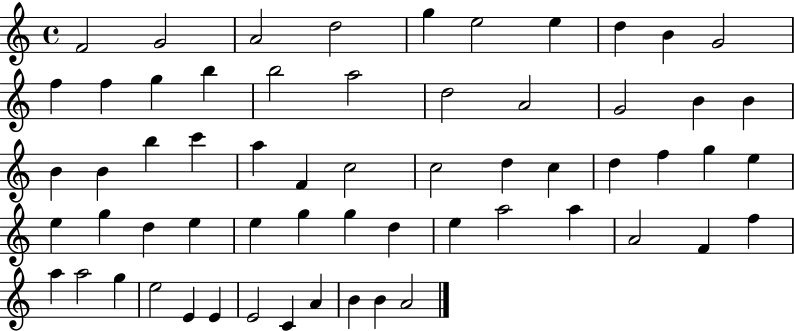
F4/h G4/h A4/h D5/h G5/q E5/h E5/q D5/q B4/q G4/h F5/q F5/q G5/q B5/q B5/h A5/h D5/h A4/h G4/h B4/q B4/q B4/q B4/q B5/q C6/q A5/q F4/q C5/h C5/h D5/q C5/q D5/q F5/q G5/q E5/q E5/q G5/q D5/q E5/q E5/q G5/q G5/q D5/q E5/q A5/h A5/q A4/h F4/q F5/q A5/q A5/h G5/q E5/h E4/q E4/q E4/h C4/q A4/q B4/q B4/q A4/h